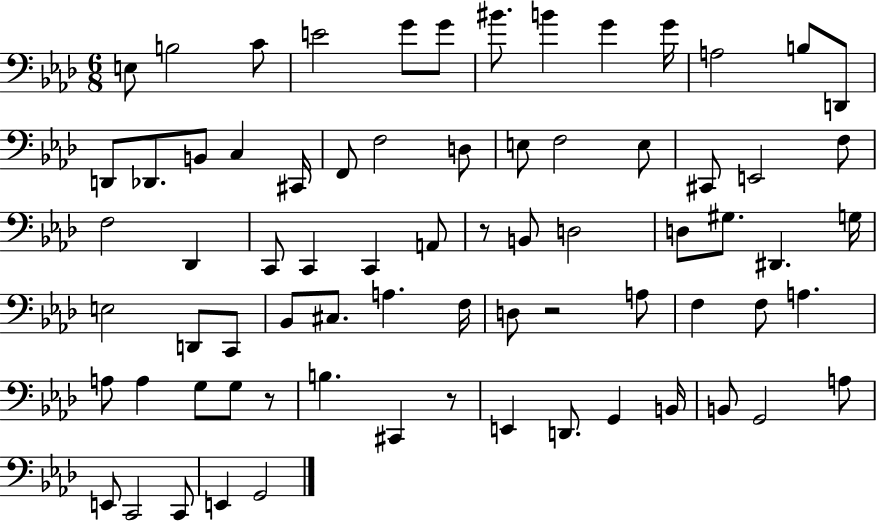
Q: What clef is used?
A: bass